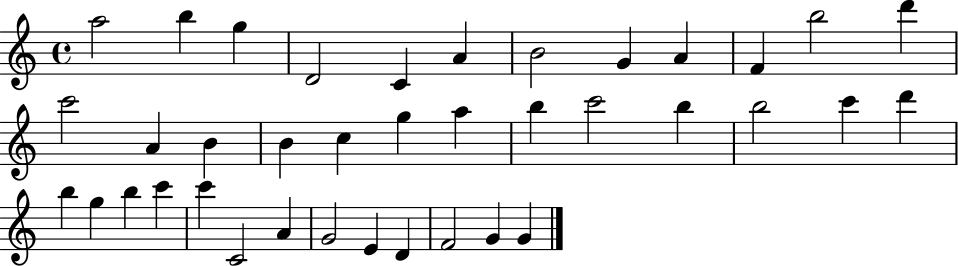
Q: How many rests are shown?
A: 0